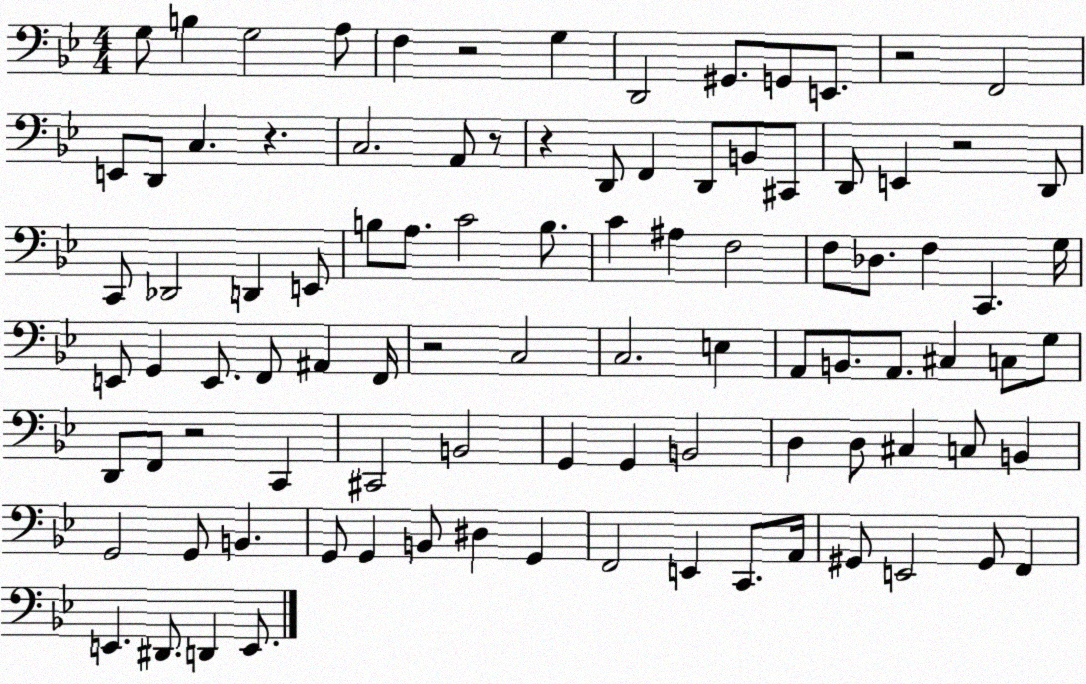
X:1
T:
M:4/4
L:1/8
K:Bb clef=bass
G, =B,2 G,4 A, | F,2 z4 G,2 | D,,4 ^G,,3/2 =G,, =E,,3/2 | z4 F,,4 |
=E,, D,, C,3 z3 | C,6 A,, z | z2 D,, F,,2 D,, =B,, ^C,, | D,, =E,,2 z4 D,, |
C,, _D,,4 =D,,2 =E,, | =B, A,3/2 C4 =B,3/2 | C2 ^A,2 F,4 | F, _D,3/2 F,2 C,,3 G,/2 |
=E,, G,,2 =E,,3/2 F,, ^A,,2 F,,/2 | z4 C,4 | C,6 =E,2 | A,, =B,,3/2 A,,3/2 ^C,2 =C, G, |
D,, F,, z4 C,,2 | ^C,,4 =B,,4 | G,,2 G,,2 =B,,4 | D,2 D, ^C,2 =C, =B,,2 |
G,,4 G,, =B,,3 | G,, G,,2 =B,, ^D,2 G,,2 | F,,4 =E,,2 C,,3/2 A,,/2 | ^G,, =E,,4 ^G,, F,,2 |
=E,,3 ^D,,3/2 =D,,2 =E,,3/2 |]